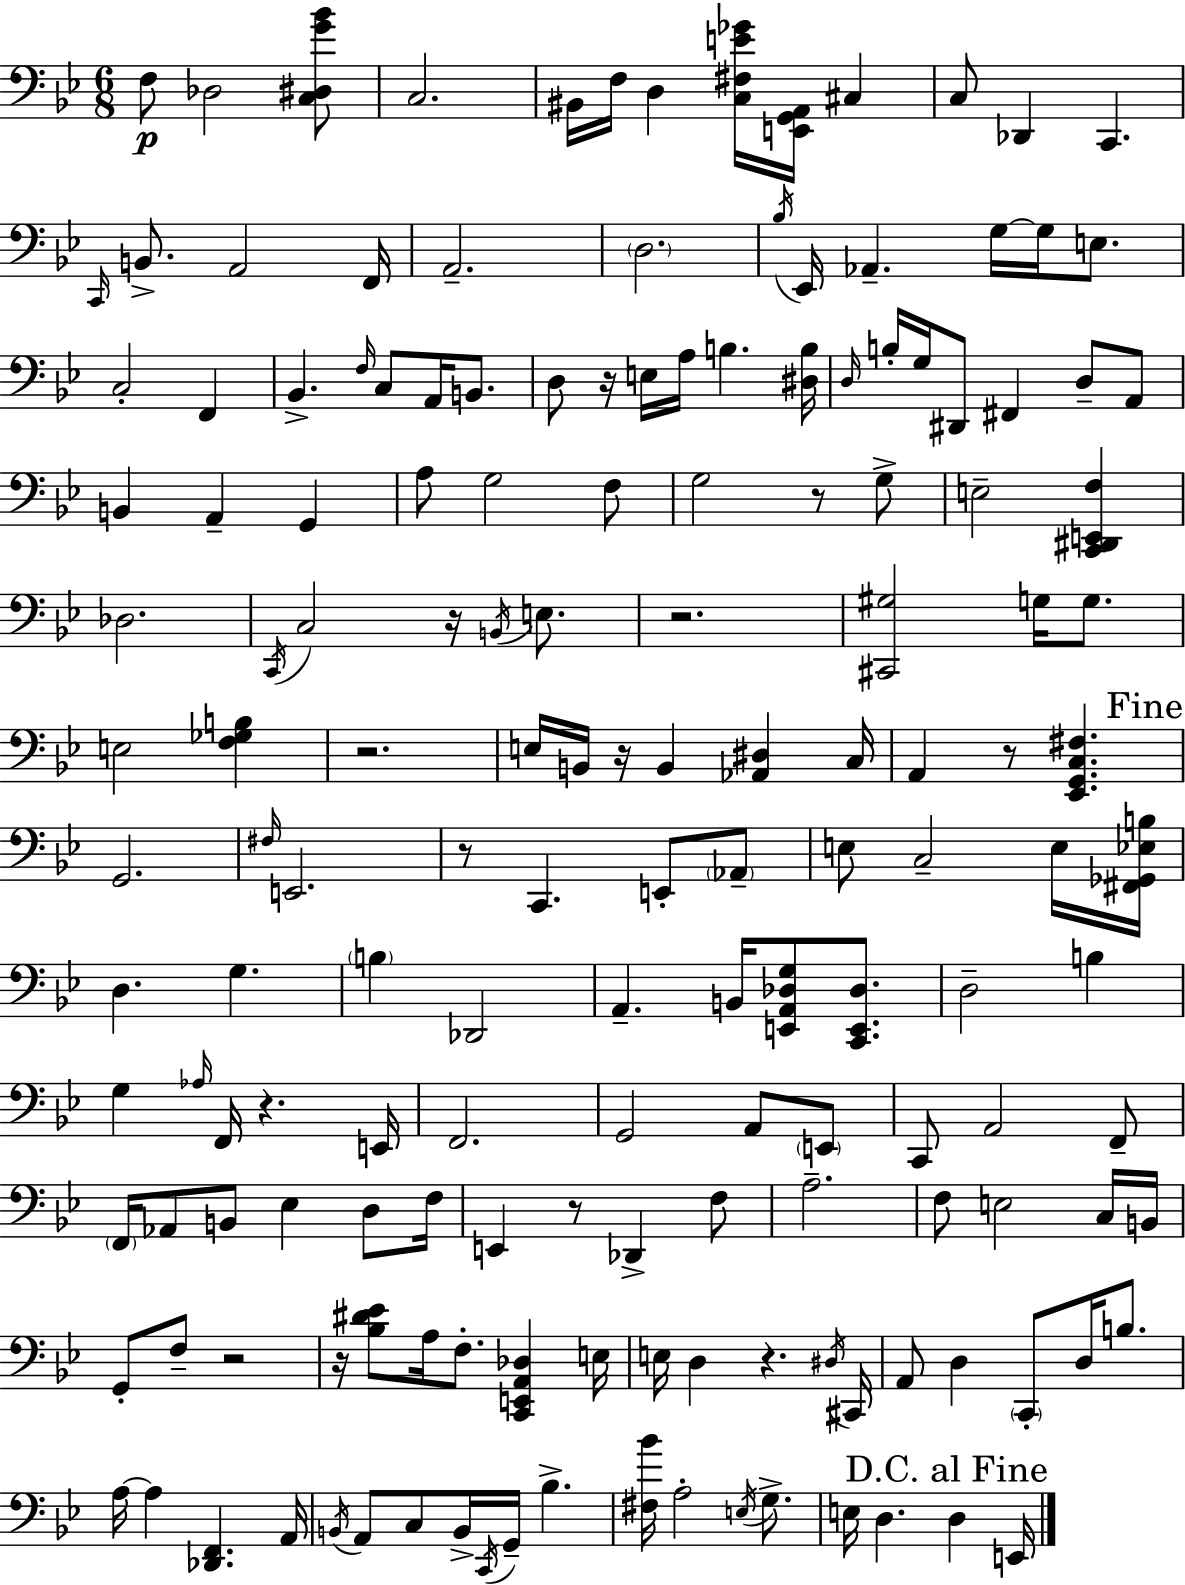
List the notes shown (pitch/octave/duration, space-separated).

F3/e Db3/h [C3,D#3,G4,Bb4]/e C3/h. B#2/s F3/s D3/q [C3,F#3,E4,Gb4]/s [E2,G2,A2]/s C#3/q C3/e Db2/q C2/q. {C2/s} B2/e. A2/h F2/s A2/h. D3/h. {Bb3/s} Eb2/s Ab2/q. G3/s G3/s E3/e. C3/h F2/q Bb2/q. {F3/s} C3/e A2/s B2/e. D3/e R/s E3/s A3/s B3/q. [D#3,B3]/s {D3/s} B3/s G3/s D#2/e F#2/q D3/e A2/e B2/q A2/q G2/q A3/e G3/h F3/e G3/h R/e G3/e E3/h [C2,D#2,E2,F3]/q Db3/h. {C2/s} C3/h R/s {B2/s} E3/e. R/h. [C#2,G#3]/h G3/s G3/e. E3/h [F3,Gb3,B3]/q R/h. E3/s B2/s R/s B2/q [Ab2,D#3]/q C3/s A2/q R/e [Eb2,G2,C3,F#3]/q. G2/h. {F#3/s} E2/h. R/e C2/q. E2/e Ab2/e E3/e C3/h E3/s [F#2,Gb2,Eb3,B3]/s D3/q. G3/q. B3/q Db2/h A2/q. B2/s [E2,A2,Db3,G3]/e [C2,E2,Db3]/e. D3/h B3/q G3/q {Ab3/s} F2/s R/q. E2/s F2/h. G2/h A2/e E2/e C2/e A2/h F2/e F2/s Ab2/e B2/e Eb3/q D3/e F3/s E2/q R/e Db2/q F3/e A3/h. F3/e E3/h C3/s B2/s G2/e F3/e R/h R/s [Bb3,D#4,Eb4]/e A3/s F3/e. [C2,E2,A2,Db3]/q E3/s E3/s D3/q R/q. {D#3/s} C#2/s A2/e D3/q C2/e D3/s B3/e. A3/s A3/q [Db2,F2]/q. A2/s {B2/s} A2/e C3/e B2/s {C2/s} G2/s Bb3/q. [F#3,Bb4]/s A3/h {E3/s} G3/e. E3/s D3/q. D3/q E2/s